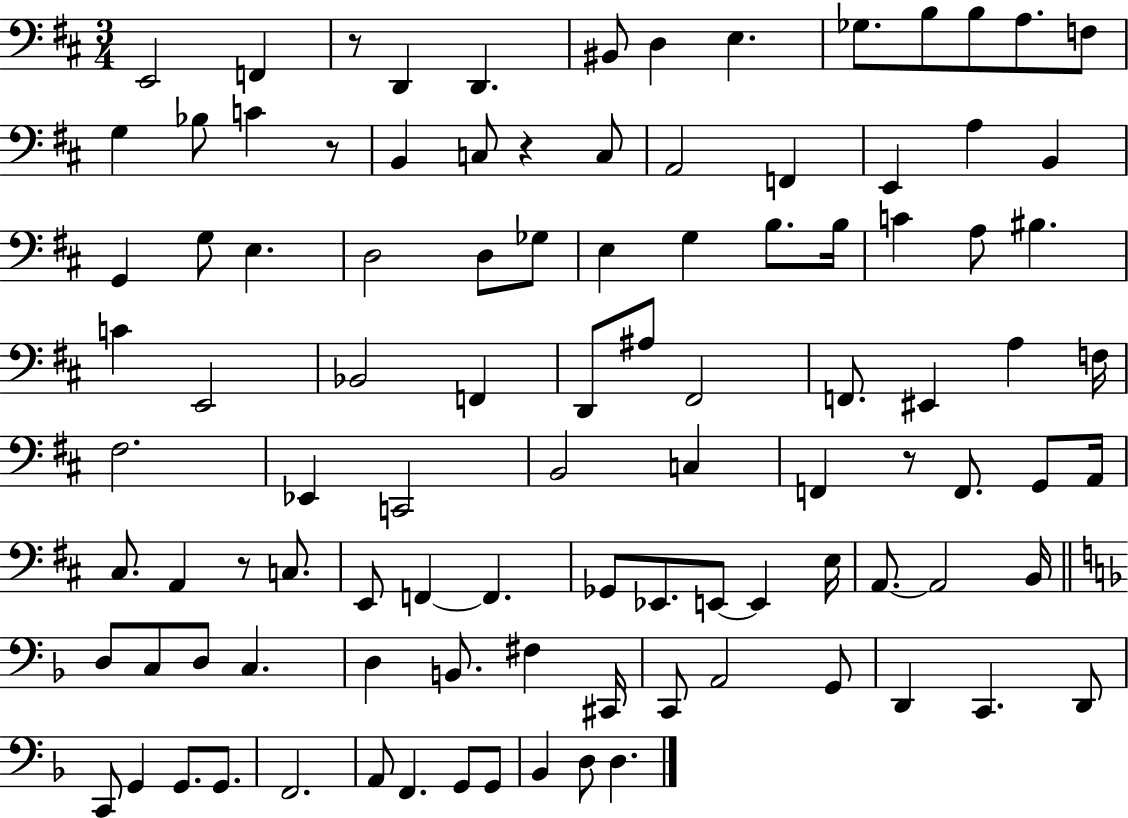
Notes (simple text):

E2/h F2/q R/e D2/q D2/q. B#2/e D3/q E3/q. Gb3/e. B3/e B3/e A3/e. F3/e G3/q Bb3/e C4/q R/e B2/q C3/e R/q C3/e A2/h F2/q E2/q A3/q B2/q G2/q G3/e E3/q. D3/h D3/e Gb3/e E3/q G3/q B3/e. B3/s C4/q A3/e B#3/q. C4/q E2/h Bb2/h F2/q D2/e A#3/e F#2/h F2/e. E#2/q A3/q F3/s F#3/h. Eb2/q C2/h B2/h C3/q F2/q R/e F2/e. G2/e A2/s C#3/e. A2/q R/e C3/e. E2/e F2/q F2/q. Gb2/e Eb2/e. E2/e E2/q E3/s A2/e. A2/h B2/s D3/e C3/e D3/e C3/q. D3/q B2/e. F#3/q C#2/s C2/e A2/h G2/e D2/q C2/q. D2/e C2/e G2/q G2/e. G2/e. F2/h. A2/e F2/q. G2/e G2/e Bb2/q D3/e D3/q.